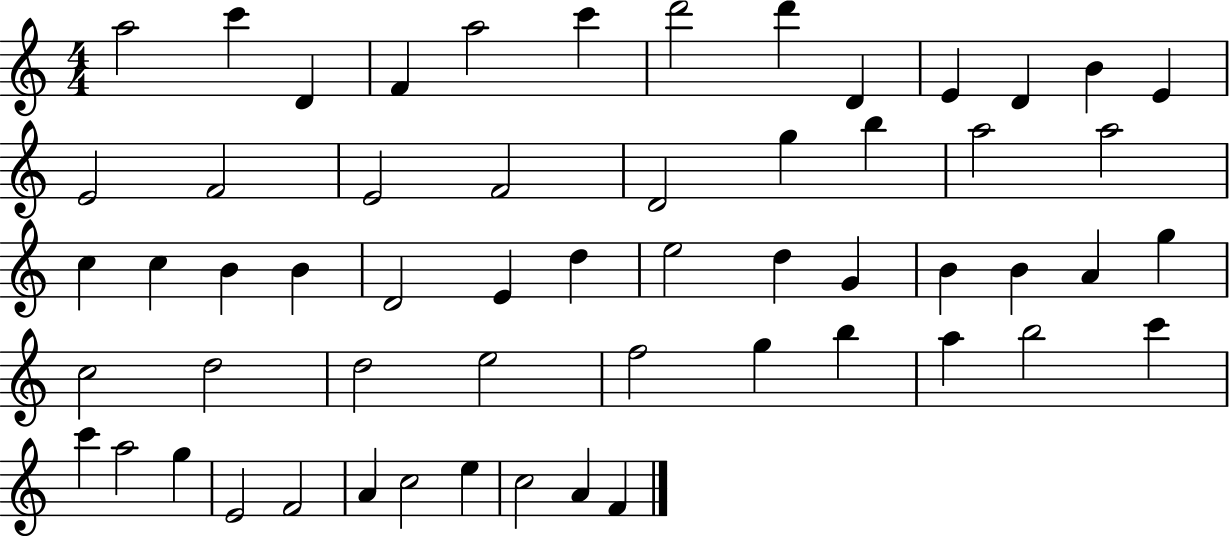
A5/h C6/q D4/q F4/q A5/h C6/q D6/h D6/q D4/q E4/q D4/q B4/q E4/q E4/h F4/h E4/h F4/h D4/h G5/q B5/q A5/h A5/h C5/q C5/q B4/q B4/q D4/h E4/q D5/q E5/h D5/q G4/q B4/q B4/q A4/q G5/q C5/h D5/h D5/h E5/h F5/h G5/q B5/q A5/q B5/h C6/q C6/q A5/h G5/q E4/h F4/h A4/q C5/h E5/q C5/h A4/q F4/q